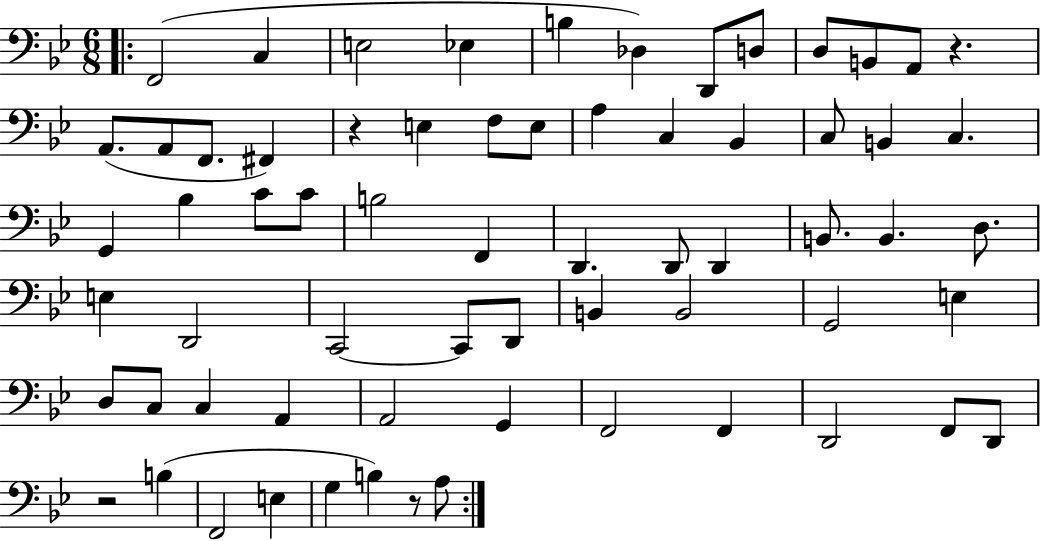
{
  \clef bass
  \numericTimeSignature
  \time 6/8
  \key bes \major
  \repeat volta 2 { \bar ".|:" f,2( c4 | e2 ees4 | b4 des4) d,8 d8 | d8 b,8 a,8 r4. | \break a,8.( a,8 f,8. fis,4) | r4 e4 f8 e8 | a4 c4 bes,4 | c8 b,4 c4. | \break g,4 bes4 c'8 c'8 | b2 f,4 | d,4. d,8 d,4 | b,8. b,4. d8. | \break e4 d,2 | c,2~ c,8 d,8 | b,4 b,2 | g,2 e4 | \break d8 c8 c4 a,4 | a,2 g,4 | f,2 f,4 | d,2 f,8 d,8 | \break r2 b4( | f,2 e4 | g4 b4) r8 a8 | }
}